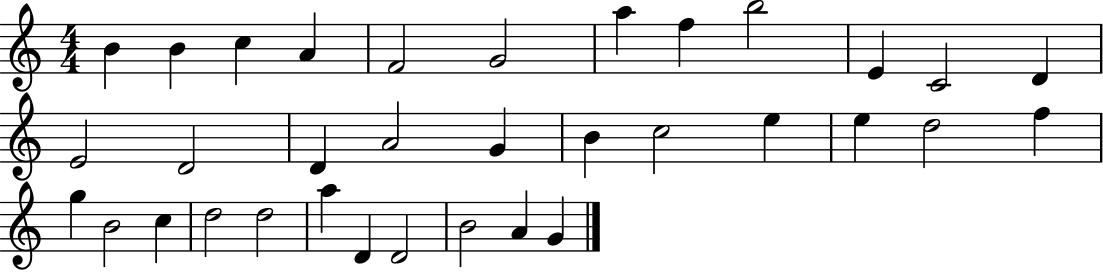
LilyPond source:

{
  \clef treble
  \numericTimeSignature
  \time 4/4
  \key c \major
  b'4 b'4 c''4 a'4 | f'2 g'2 | a''4 f''4 b''2 | e'4 c'2 d'4 | \break e'2 d'2 | d'4 a'2 g'4 | b'4 c''2 e''4 | e''4 d''2 f''4 | \break g''4 b'2 c''4 | d''2 d''2 | a''4 d'4 d'2 | b'2 a'4 g'4 | \break \bar "|."
}